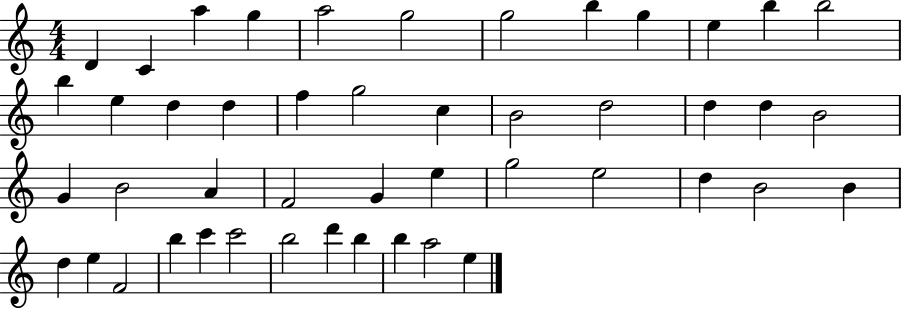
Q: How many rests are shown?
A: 0